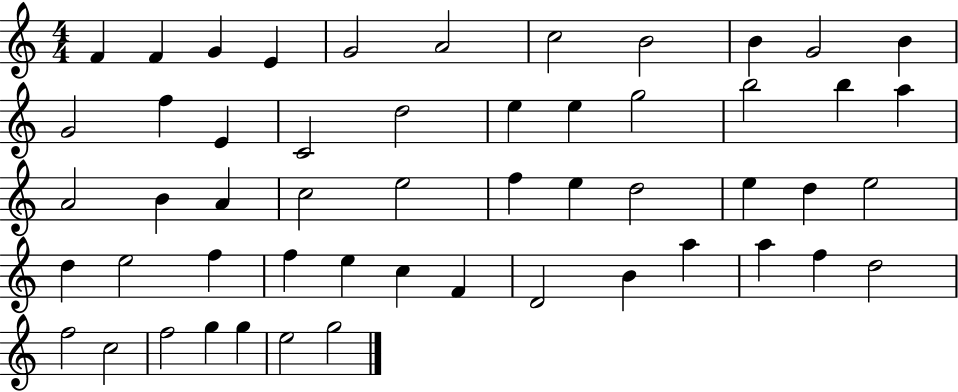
{
  \clef treble
  \numericTimeSignature
  \time 4/4
  \key c \major
  f'4 f'4 g'4 e'4 | g'2 a'2 | c''2 b'2 | b'4 g'2 b'4 | \break g'2 f''4 e'4 | c'2 d''2 | e''4 e''4 g''2 | b''2 b''4 a''4 | \break a'2 b'4 a'4 | c''2 e''2 | f''4 e''4 d''2 | e''4 d''4 e''2 | \break d''4 e''2 f''4 | f''4 e''4 c''4 f'4 | d'2 b'4 a''4 | a''4 f''4 d''2 | \break f''2 c''2 | f''2 g''4 g''4 | e''2 g''2 | \bar "|."
}